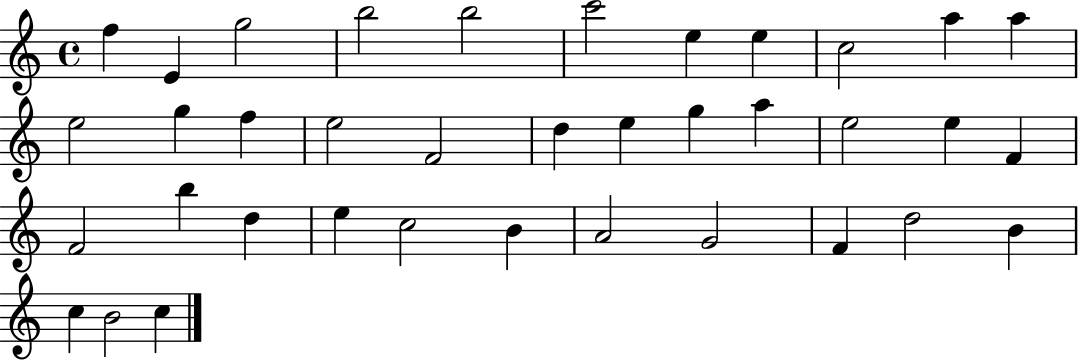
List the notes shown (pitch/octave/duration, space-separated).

F5/q E4/q G5/h B5/h B5/h C6/h E5/q E5/q C5/h A5/q A5/q E5/h G5/q F5/q E5/h F4/h D5/q E5/q G5/q A5/q E5/h E5/q F4/q F4/h B5/q D5/q E5/q C5/h B4/q A4/h G4/h F4/q D5/h B4/q C5/q B4/h C5/q